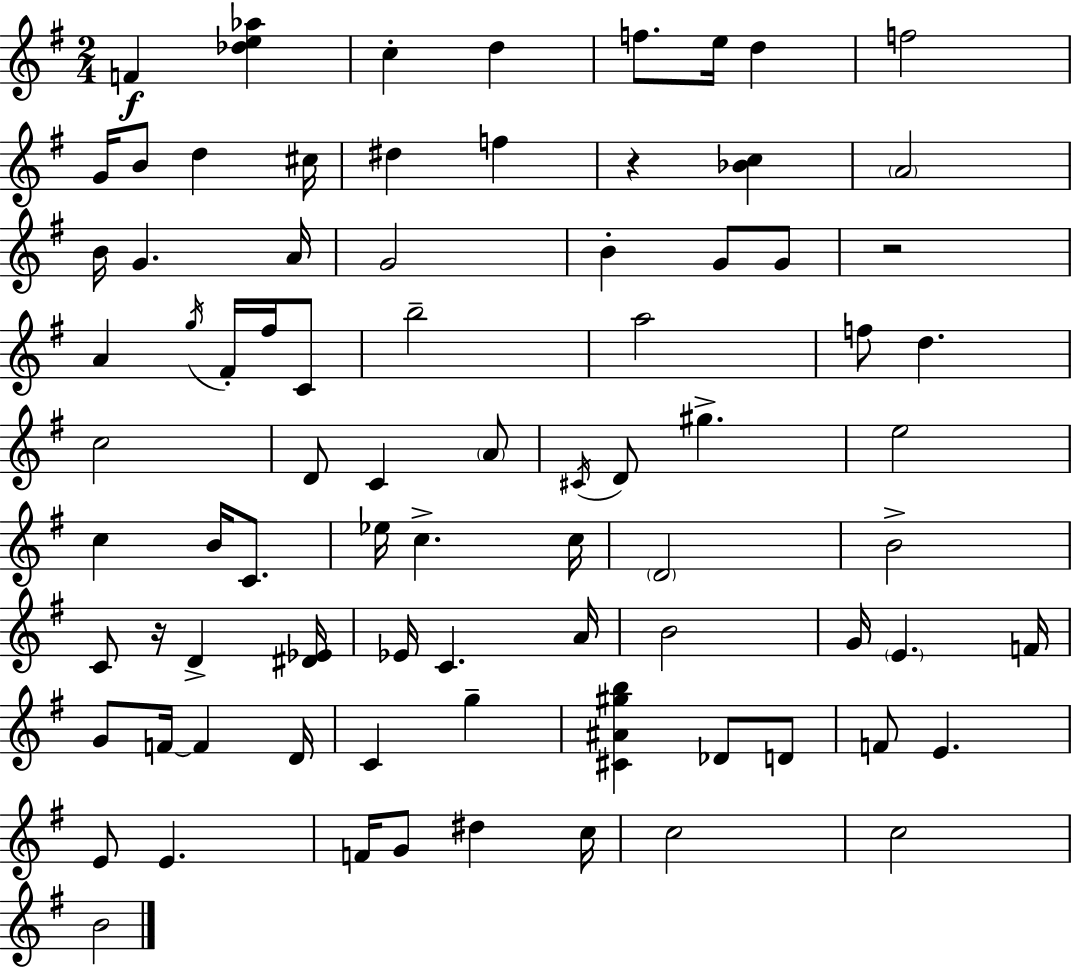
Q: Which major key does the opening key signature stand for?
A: G major